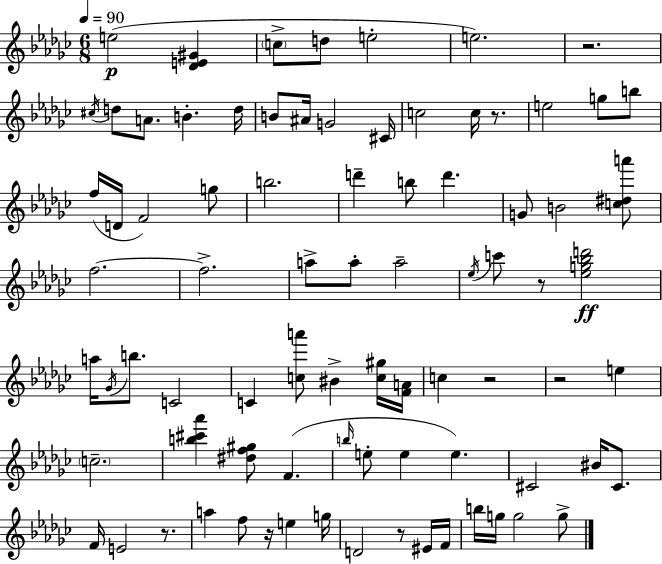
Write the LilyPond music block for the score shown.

{
  \clef treble
  \numericTimeSignature
  \time 6/8
  \key ees \minor
  \tempo 4 = 90
  e''2(\p <des' e' gis'>4 | \parenthesize c''8-> d''8 e''2-. | e''2.) | r2. | \break \acciaccatura { cis''16 } d''8 a'8. b'4.-. d''16 | b'8 ais'16 g'2 cis'16 | c''2 c''16 r8. | e''2 g''8 b''8 | \break f''16( d'16 f'2) g''8 | b''2. | d'''4-- b''8 d'''4. | g'8 b'2 <c'' dis'' a'''>8 | \break f''2.~ | f''2.-> | a''8-> a''8-. a''2-- | \acciaccatura { ees''16 } c'''8 r8 <ees'' g'' bes'' d'''>2\ff | \break a''16 \acciaccatura { ges'16 } b''8. c'2 | c'4 <c'' a'''>8 bis'4-> <c'' gis''>16 <f' a'>16 | c''4 r2 | r2 e''4 | \break \parenthesize c''2.-- | <b'' cis''' aes'''>4 <dis'' f'' gis''>8 f'4.( | \grace { b''16 } e''8-. e''4 e''4.) | cis'2 bis'16 cis'8. | \break f'16 e'2 r8. | a''4 f''8 r16 e''4 g''16 | d'2 r8 eis'16 f'16 | b''16 g''16 g''2 g''8-> | \break \bar "|."
}